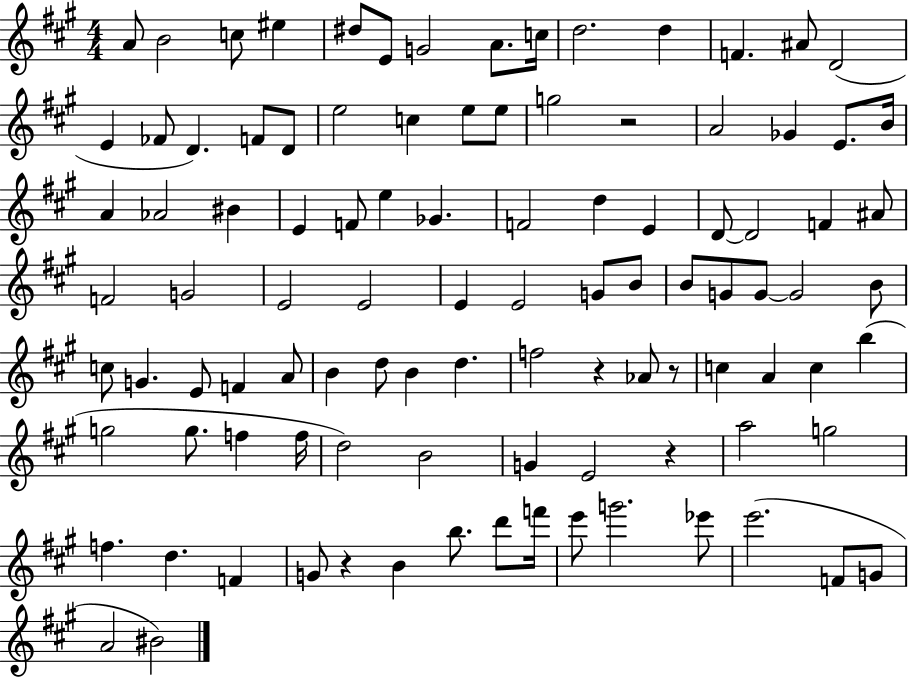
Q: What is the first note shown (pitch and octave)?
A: A4